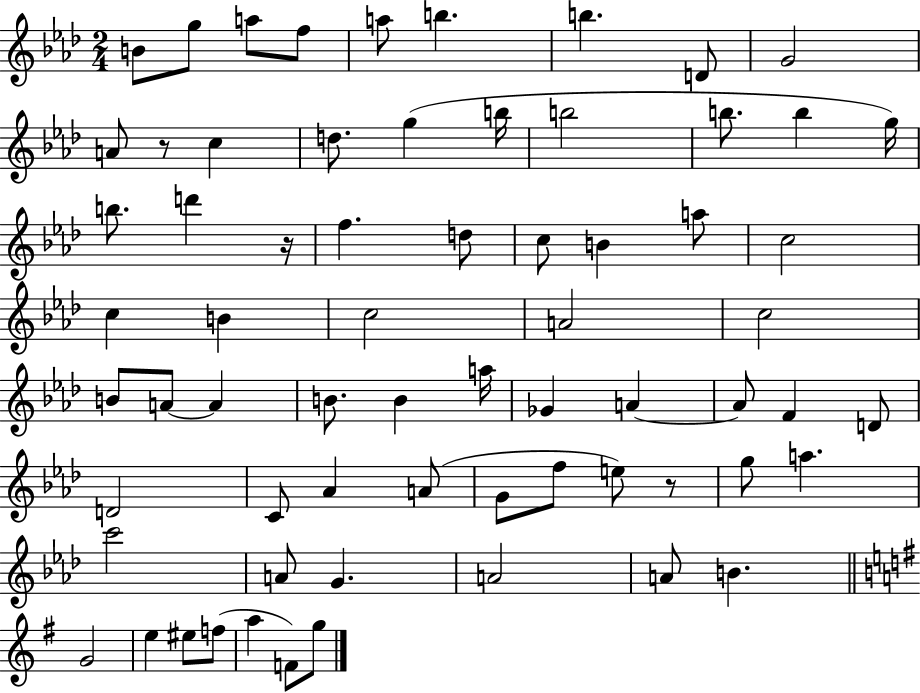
{
  \clef treble
  \numericTimeSignature
  \time 2/4
  \key aes \major
  b'8 g''8 a''8 f''8 | a''8 b''4. | b''4. d'8 | g'2 | \break a'8 r8 c''4 | d''8. g''4( b''16 | b''2 | b''8. b''4 g''16) | \break b''8. d'''4 r16 | f''4. d''8 | c''8 b'4 a''8 | c''2 | \break c''4 b'4 | c''2 | a'2 | c''2 | \break b'8 a'8~ a'4 | b'8. b'4 a''16 | ges'4 a'4~ | a'8 f'4 d'8 | \break d'2 | c'8 aes'4 a'8( | g'8 f''8 e''8) r8 | g''8 a''4. | \break c'''2 | a'8 g'4. | a'2 | a'8 b'4. | \break \bar "||" \break \key g \major g'2 | e''4 eis''8 f''8( | a''4 f'8) g''8 | \bar "|."
}